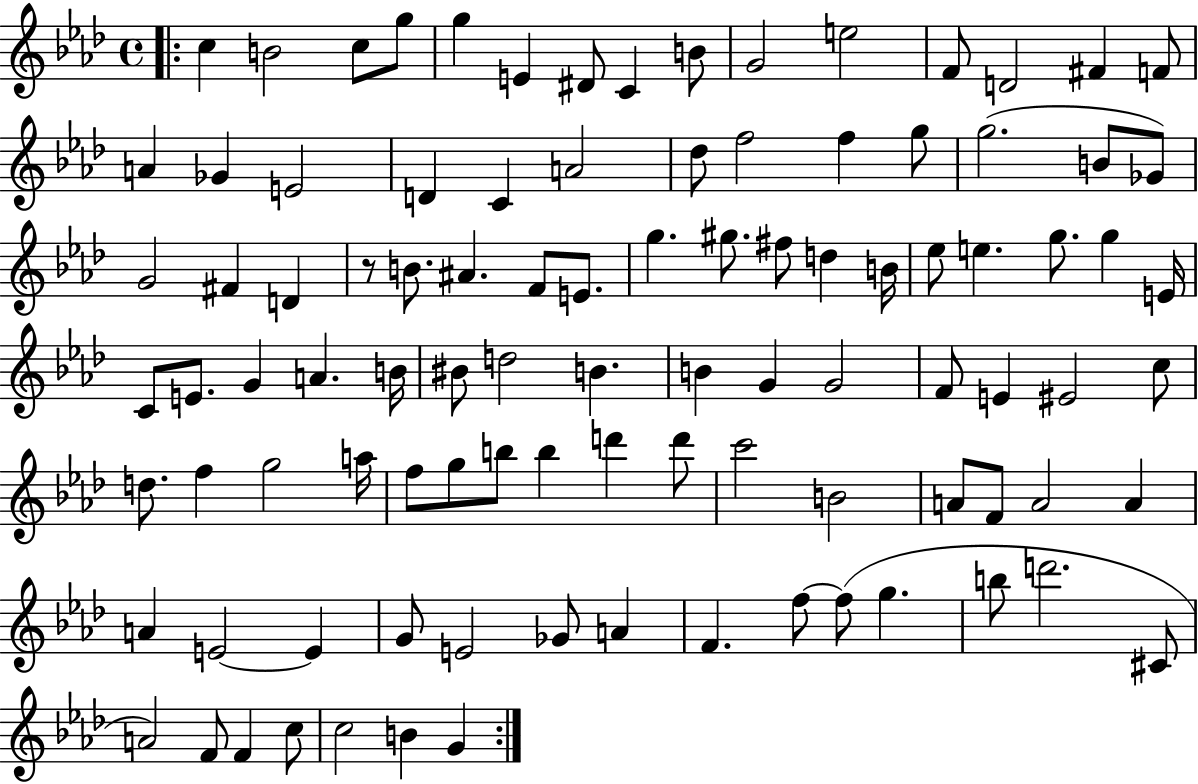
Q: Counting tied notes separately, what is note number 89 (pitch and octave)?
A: D6